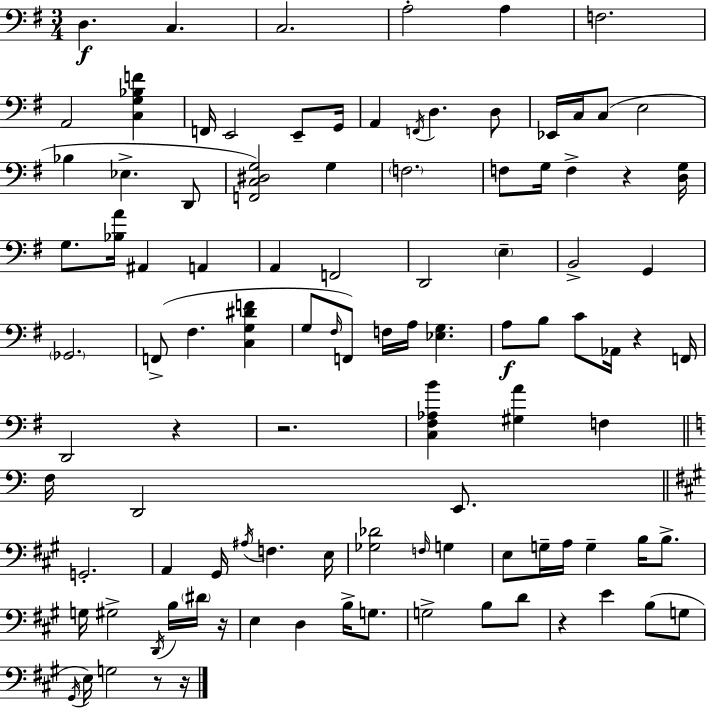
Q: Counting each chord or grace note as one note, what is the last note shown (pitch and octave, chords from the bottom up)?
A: G3